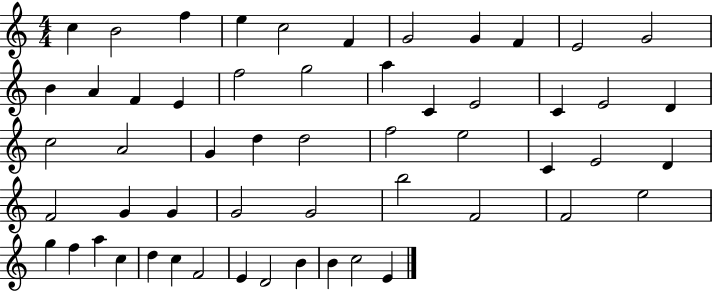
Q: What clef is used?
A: treble